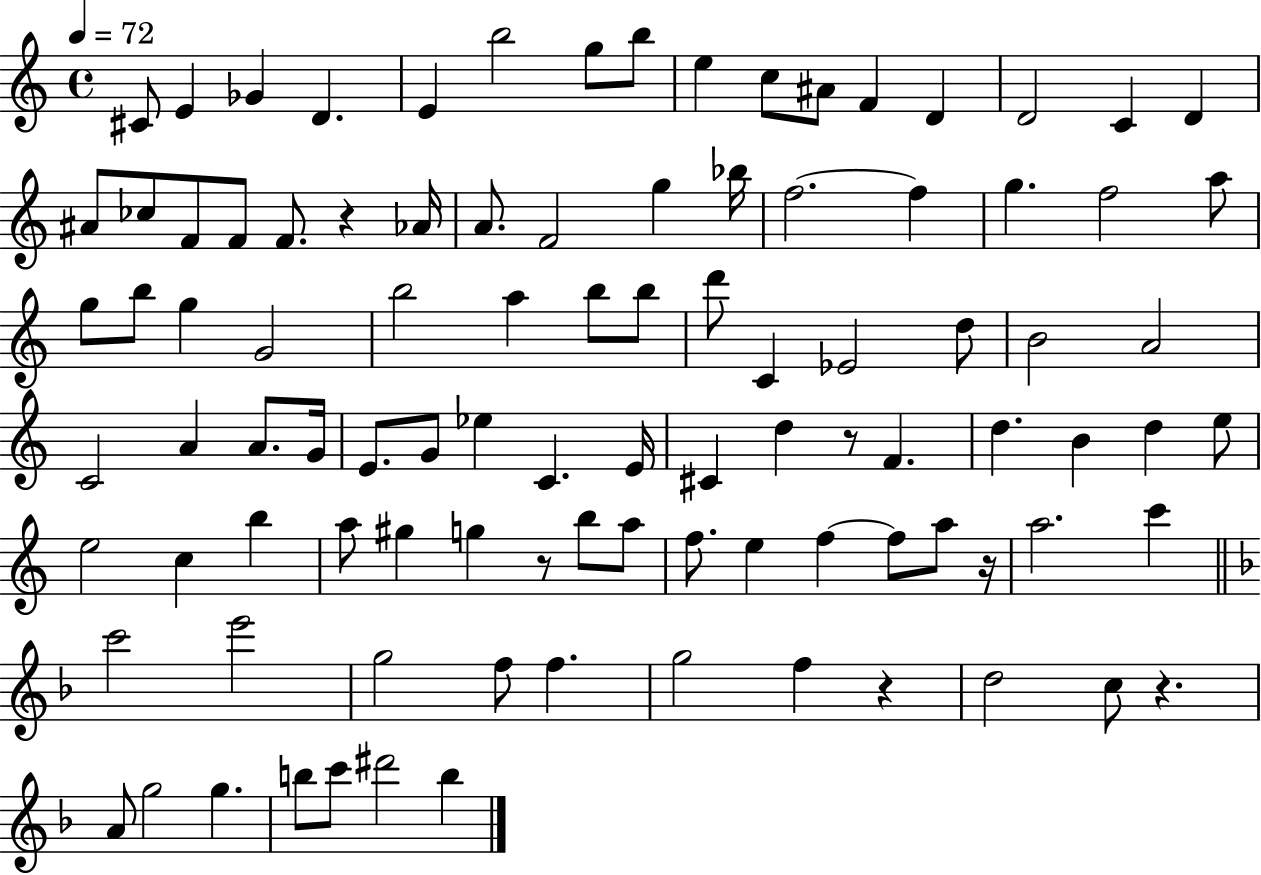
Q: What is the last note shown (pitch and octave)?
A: B5